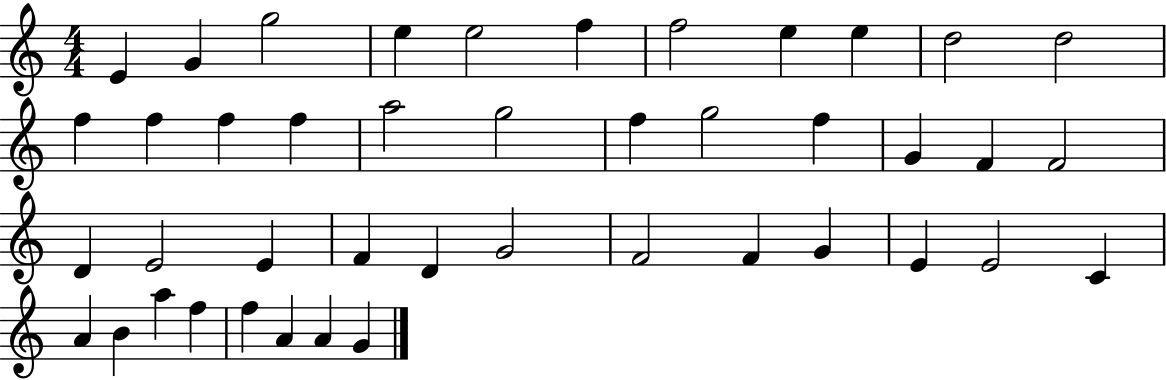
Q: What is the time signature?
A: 4/4